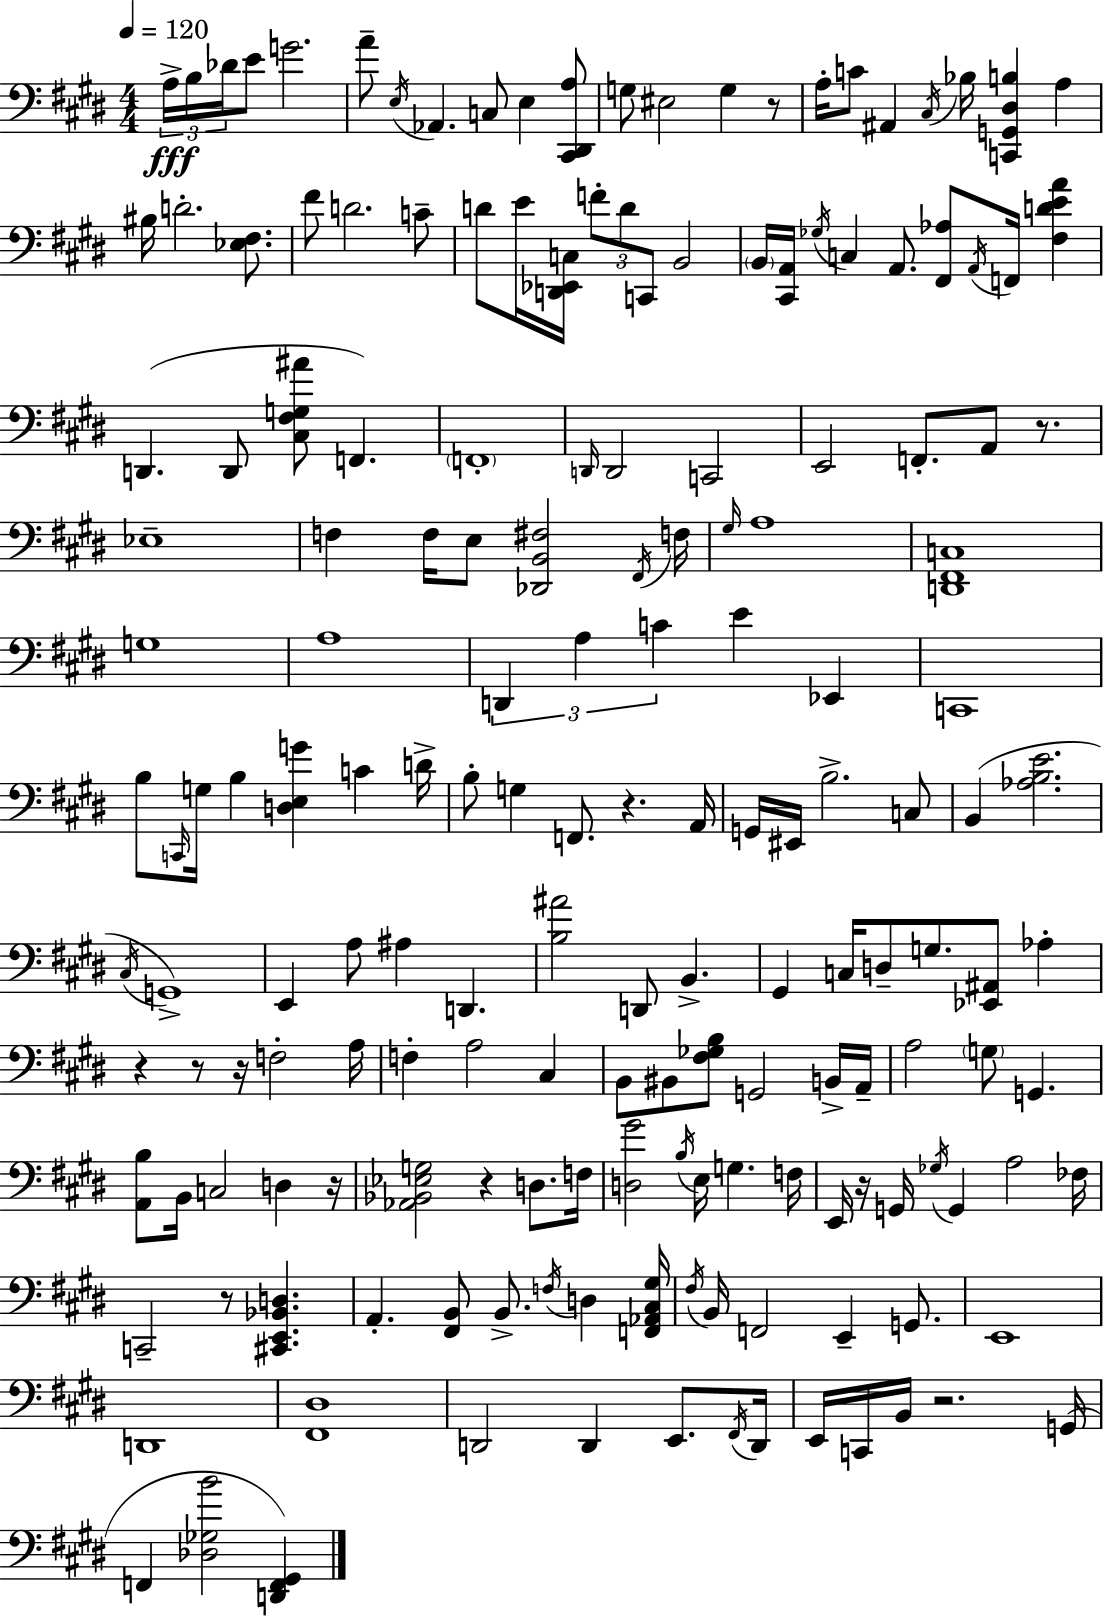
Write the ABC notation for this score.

X:1
T:
M:4/4
L:1/8
Q:1/4=120
K:E clef=bass
(3!fff!!accent!A,/2 B,/2 _D/2 E =G6 | !tenuto!A {/E,/2} _A,,3 =C, E,2 [^C,,D,,=A,] | =G, ^E,4 =G,2 z | .A,/2 =C ^A,,2 {/^C,/2} _B,/2 [=C,,=G,,D,=B,]2 =A,2 |
^B,/2 .=D6 [_E,F,]3/2 | F =D6 !tenuto!=C | =D E/2 [=D,,_E,,=C,]/2 (3.=F =D =C,, B,,4 | B,,/2 [C,,A,,]/2 {/_G,/2} =C,2 A,,3/2 [F,,_A,] {/=A,,/2} =F,,/2 [^F,=DE=A]2 |
(=D,,3 =D,, [C,F,=G,^A] =F,,3) | .=F,,8 | {=D,,/2} =D,,4 =C,,4 | E,,4 .=F,,3/2 A,, z3/2 |
!tenuto!_E,8 | =F,2 =F,/2 E, [_D,,B,,^F,]4 {/^F,,/2} =F,/2 | {G,/2} A,8 | [=D,,F,,=C,]8 |
=G,8 | A,8 | (3=D,,2 A,2 =C2 E2 _E,,2 | =C,,8 |
B, {=C,,/2} =G,/2 B,2 [=D,E,=G]2 =C2 !accent!=D/2 | .B, =G,2 =F,,3/2 z3 A,,/2 | =G,,/2 ^E,,/2 !accent!B,6 =C, | (B,,2 [_A,B,E]6 |
{/C,/2} !accent!=G,,8) | E,,2 A, ^A,2 =D,,3 | [B,^A]4 =D,, !accent!B,,3 | G,,2 =C,/2 !tenuto!=D, =G,3/2 [_E,,^A,,] ._A,2 |
z2 z z/2 .=F,4 A,/2 | .=F,2 A,4 C,2 | B,, ^B,, [F,_G,=B,] =G,,4 !accent!=B,,/2 !tenuto!A,,/2 | A,4 =G, =G,,3 |
[A,,B,] B,,/2 =C,4 =D,2 z/2 | [_A,,_B,,_E,=G,]4 z2 =D,3/2 =F,/2 | [=D,G]4 {/B,/2} E,/2 =G,3 =F,/2 | E,,/2 z/2 =G,,/2 {/_G,/2} =G,,2 A,4 _F,/2 |
!tenuto!=C,,4 z [^C,,E,,_B,,=D,]3 | .A,,3 [F,,B,,] !accent!B,,3/2 {/=F,/2} =D,2 [=F,,_A,,C,G,]/2 | {/F,/2} B,,/2 =F,,4 !tenuto!E,,2 =G,,3/2 | E,,8 |
=D,,8 | [F,,D,]8 | =D,,4 =D,,2 E,,3/2 {/F,,/2} =D,,/2 | E,,/2 =C,,/2 B,,/2 z6 (=G,,/2 |
=F,,2 [_D,_G,B]4 [=D,,=F,,^G,,]2) |]